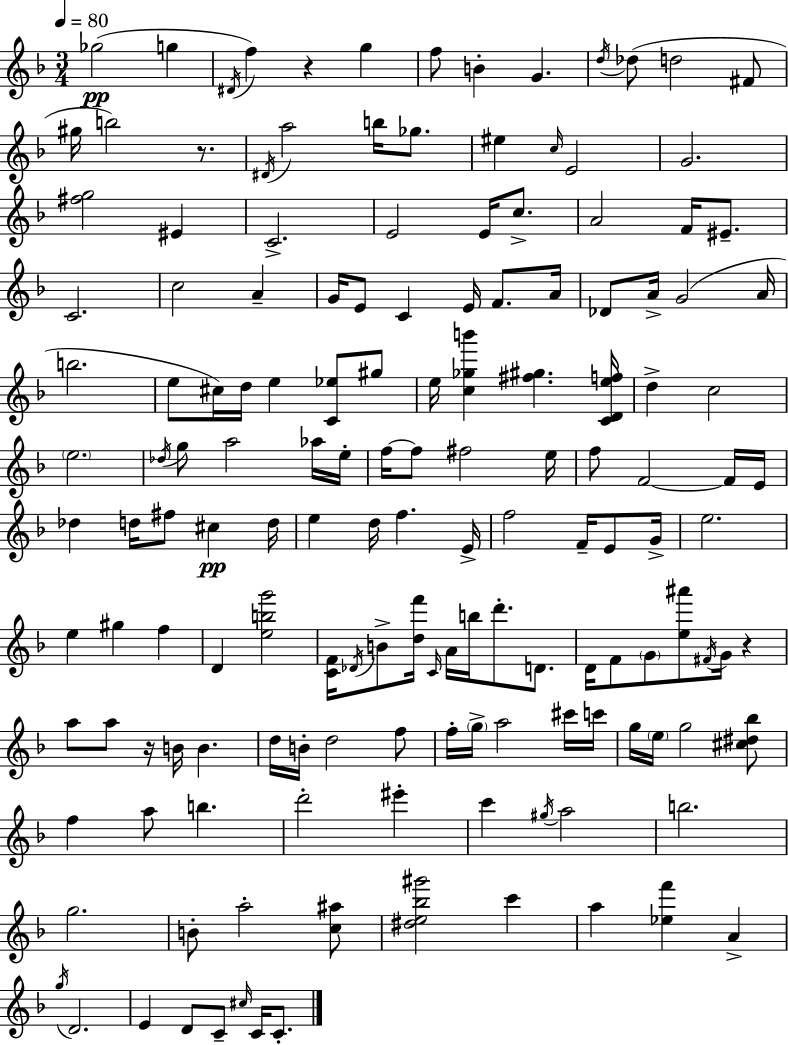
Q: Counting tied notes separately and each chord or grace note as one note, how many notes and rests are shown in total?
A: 152